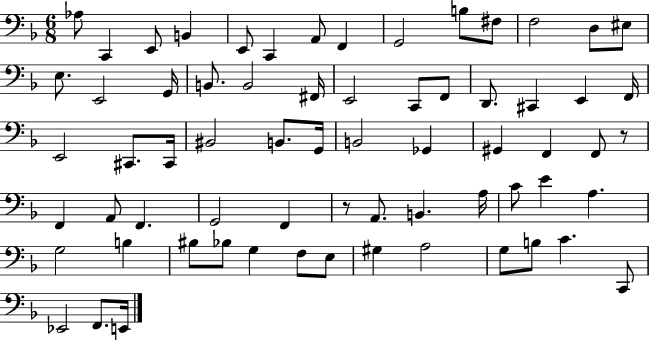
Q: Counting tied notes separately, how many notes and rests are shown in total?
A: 67